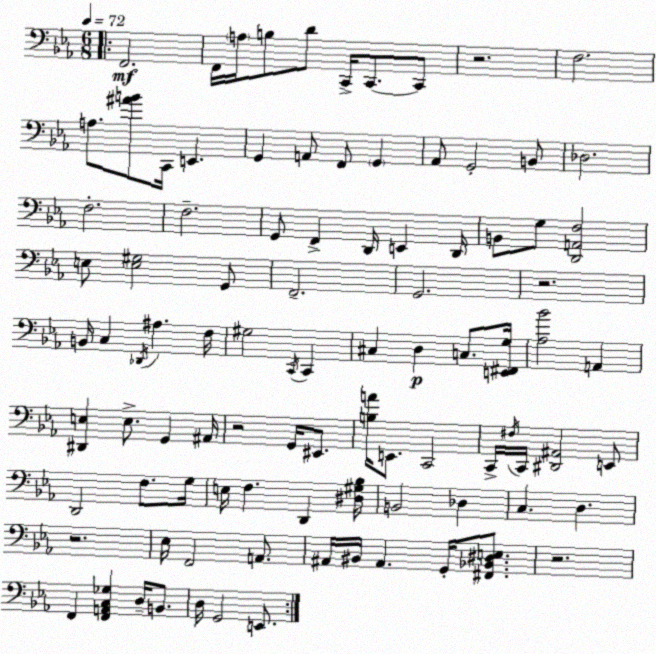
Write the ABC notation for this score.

X:1
T:
M:6/8
L:1/8
Q:1/4=72
K:Eb clef=bass
|: !mf!F,,6 | F,,/2 =A,/2 =B, D !accent!C,,/2 C,,3/2- C,, | z6 | F,6 |
=A,3/2 [^A=B] C,,/2 =E,,3 | G,,2 =A,, F,, G,,2 | A,, .G,,4 =B,, | _D,6 |
.F,6 | !tenuto!F,6 | G,, !accent!F,,2 D,,/2 =E,,2 D,,/2 | =B,, G, [D,,=A,,F,]4 |
=E, [=E,^G,]4 =G,, | !tenuto!F,,6 | G,,6 | z6 |
=B,,/2 C,2 {/_D,,/2} ^A,3 F,/2 | ^G,4 {/C,,/2} C,,2 | ^C,2 !p!D,2 =C,3/2 [=E,,^F,,G,]/2 | [A,B]4 =A,,2 |
[^D,,=E,]2 !accent!=E,3/2 G,,2 ^A,,/2 | z4 G,,/2 ^E,,3/2 | [=B,=A]/2 =E,,3/2 C,,4 | !accent!C,,/2 {/^F,/2} C,,/2 [^D,,^A,,]4 =E,, |
D,,4 F,3/2 G,/2 | =E,/2 F,3 D,,2 [^D,^G,B,]/2 | =B,,4 _D,2 | C,3 D,3 |
z6 | E,/2 F,,4 =A,,3/2 | ^A,,/2 ^B,,/2 ^A,,3 .G,,/2 [^F,,_B,,^D,=E,]3/2 | z6 |
F,,2 [F,,=A,,C,_G,]2 !tenuto!D,/2 =B,,3/2 | D,/2 G,,4 =E,,3/2 :|